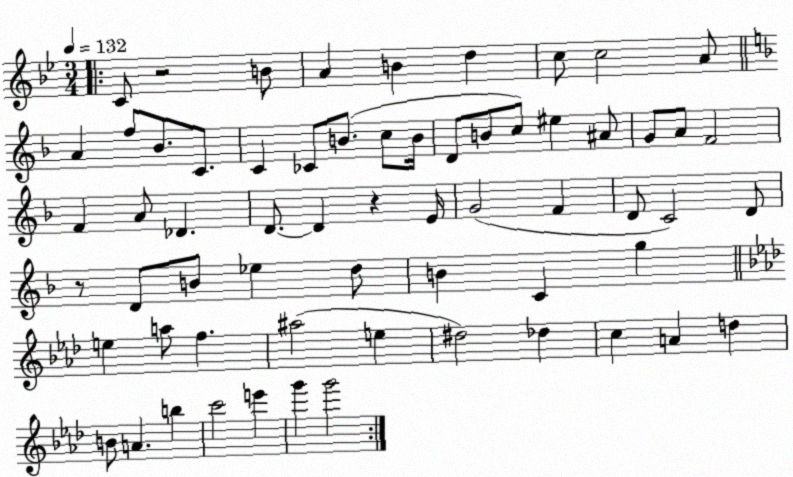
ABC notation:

X:1
T:
M:3/4
L:1/8
Q:1/4=132
K:Bb
|: C z4 =B | A2 =B2 d2 | c c4 A ||
K:F
A2 f B3/2 C3/2 | C2 _C (=B3/2 =c =B/2 | D =B c) ^e2 ^A | G A F4 |
F2 A _D3 | D3/2- D2 z2 E/2 | (G4 F2 | D C4) D |
z D =B _e2 d | =B2 C2 g2 ||
K:Ab
=e2 =a f3 | (^a4 =e2 | ^d4) _d2 | c2 =A2 =d2 |
=B =A3 =b2 | c'4 =e'2 | g'2 g'4 :|